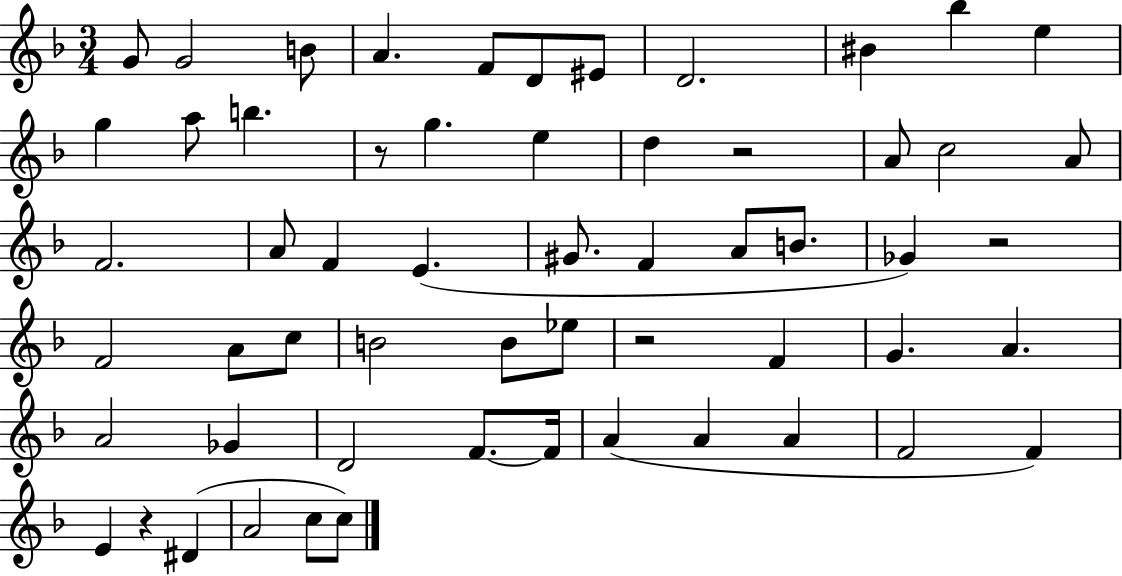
{
  \clef treble
  \numericTimeSignature
  \time 3/4
  \key f \major
  g'8 g'2 b'8 | a'4. f'8 d'8 eis'8 | d'2. | bis'4 bes''4 e''4 | \break g''4 a''8 b''4. | r8 g''4. e''4 | d''4 r2 | a'8 c''2 a'8 | \break f'2. | a'8 f'4 e'4.( | gis'8. f'4 a'8 b'8. | ges'4) r2 | \break f'2 a'8 c''8 | b'2 b'8 ees''8 | r2 f'4 | g'4. a'4. | \break a'2 ges'4 | d'2 f'8.~ f'16 | a'4( a'4 a'4 | f'2 f'4) | \break e'4 r4 dis'4( | a'2 c''8 c''8) | \bar "|."
}